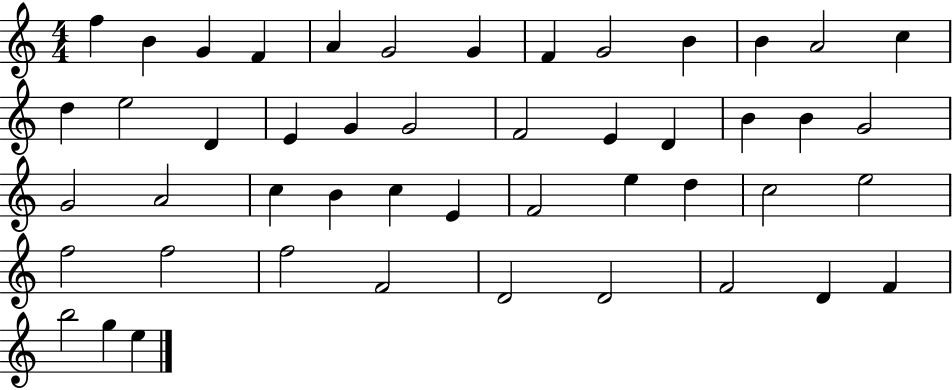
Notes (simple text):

F5/q B4/q G4/q F4/q A4/q G4/h G4/q F4/q G4/h B4/q B4/q A4/h C5/q D5/q E5/h D4/q E4/q G4/q G4/h F4/h E4/q D4/q B4/q B4/q G4/h G4/h A4/h C5/q B4/q C5/q E4/q F4/h E5/q D5/q C5/h E5/h F5/h F5/h F5/h F4/h D4/h D4/h F4/h D4/q F4/q B5/h G5/q E5/q